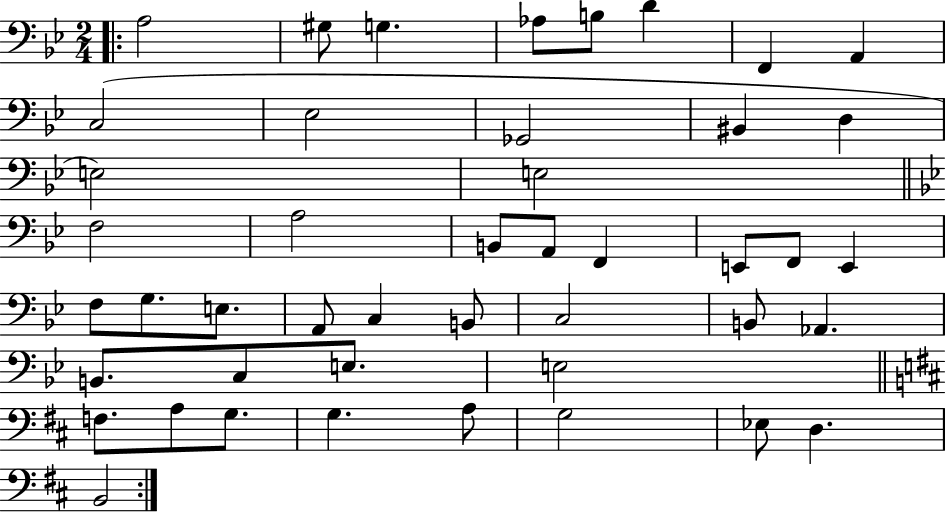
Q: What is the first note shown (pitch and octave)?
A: A3